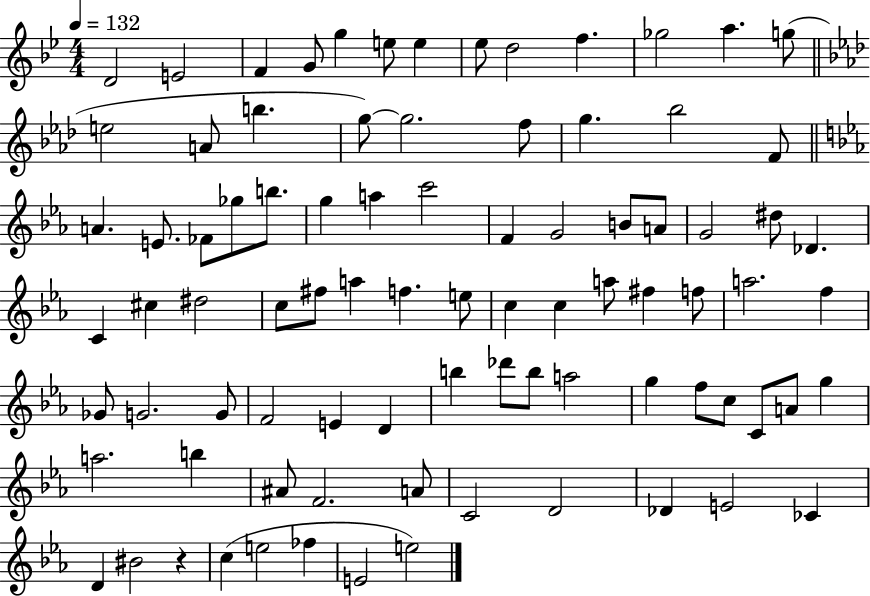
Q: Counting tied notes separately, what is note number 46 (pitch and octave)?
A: C5